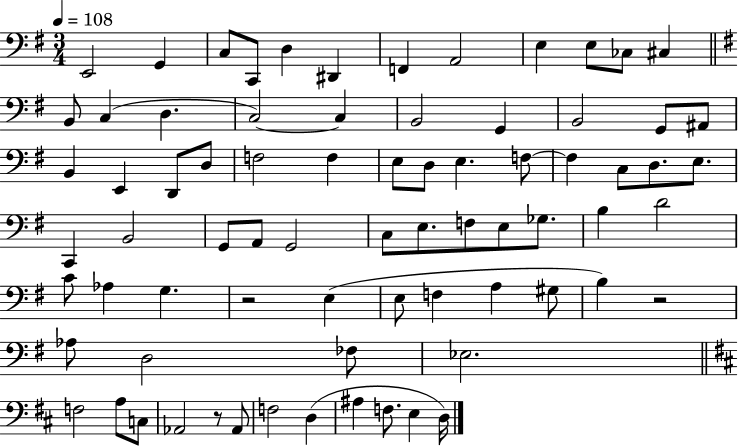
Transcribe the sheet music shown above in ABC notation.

X:1
T:
M:3/4
L:1/8
Q:1/4=108
K:G clef=bass
E,,4 G,,2 | C, C,, D,2 ^D,,2 | =F,,2 A,,4 | E,2 E, _C, ^C,2 ||
K:Em clef=bass
B,, (C,2 D,3 | C,4-) C,2 | B,,4 G,,2 | B,,4 G,, ^A,, |
B,,2 E,,2 D,, D, | =F,4 =F,2 | E, D, E,3 =F,- | =F,2 C, D,3/2 E,3/2 |
C,,2 B,,4 | G,, A,, G,,4 | C, E,3/2 =F, E, _G,3/2 | B,2 D4 |
C _A,2 G,3 | z4 (E,2 | E, =F,2 A,2 ^G, | B,2) z4 |
_A, D,4 _F, | _E,6 ||
K:Bm clef=bass
=F,4 A, =C, | _A,,4 z _A,, | =F,4 (D,2 | ^A,2 =F,3/2 E,2 D,/2) |]